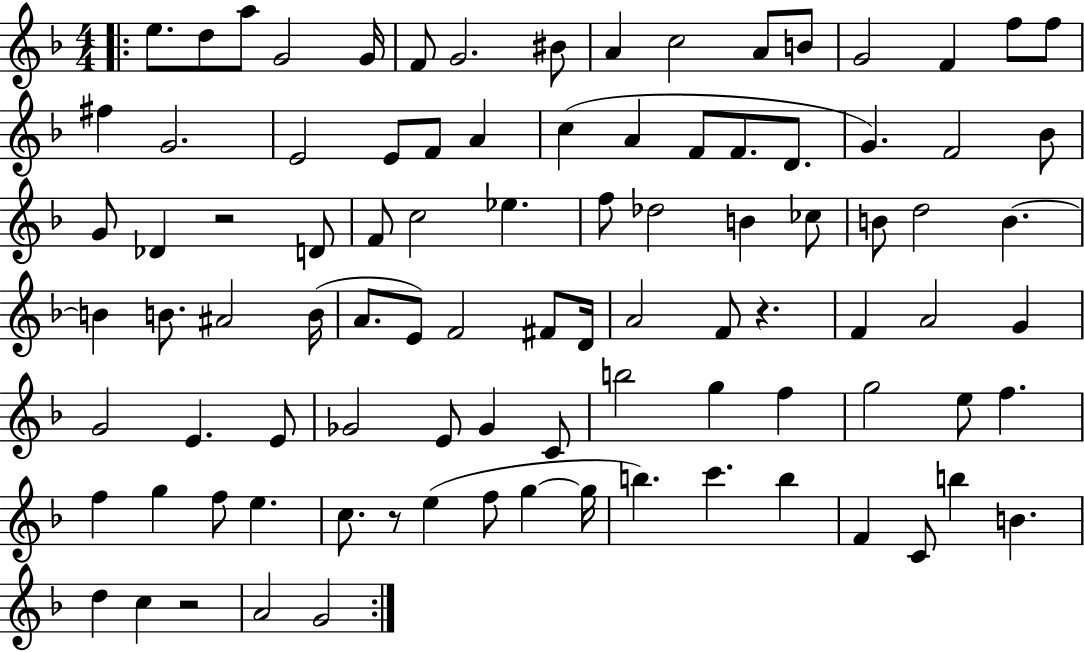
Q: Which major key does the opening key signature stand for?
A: F major